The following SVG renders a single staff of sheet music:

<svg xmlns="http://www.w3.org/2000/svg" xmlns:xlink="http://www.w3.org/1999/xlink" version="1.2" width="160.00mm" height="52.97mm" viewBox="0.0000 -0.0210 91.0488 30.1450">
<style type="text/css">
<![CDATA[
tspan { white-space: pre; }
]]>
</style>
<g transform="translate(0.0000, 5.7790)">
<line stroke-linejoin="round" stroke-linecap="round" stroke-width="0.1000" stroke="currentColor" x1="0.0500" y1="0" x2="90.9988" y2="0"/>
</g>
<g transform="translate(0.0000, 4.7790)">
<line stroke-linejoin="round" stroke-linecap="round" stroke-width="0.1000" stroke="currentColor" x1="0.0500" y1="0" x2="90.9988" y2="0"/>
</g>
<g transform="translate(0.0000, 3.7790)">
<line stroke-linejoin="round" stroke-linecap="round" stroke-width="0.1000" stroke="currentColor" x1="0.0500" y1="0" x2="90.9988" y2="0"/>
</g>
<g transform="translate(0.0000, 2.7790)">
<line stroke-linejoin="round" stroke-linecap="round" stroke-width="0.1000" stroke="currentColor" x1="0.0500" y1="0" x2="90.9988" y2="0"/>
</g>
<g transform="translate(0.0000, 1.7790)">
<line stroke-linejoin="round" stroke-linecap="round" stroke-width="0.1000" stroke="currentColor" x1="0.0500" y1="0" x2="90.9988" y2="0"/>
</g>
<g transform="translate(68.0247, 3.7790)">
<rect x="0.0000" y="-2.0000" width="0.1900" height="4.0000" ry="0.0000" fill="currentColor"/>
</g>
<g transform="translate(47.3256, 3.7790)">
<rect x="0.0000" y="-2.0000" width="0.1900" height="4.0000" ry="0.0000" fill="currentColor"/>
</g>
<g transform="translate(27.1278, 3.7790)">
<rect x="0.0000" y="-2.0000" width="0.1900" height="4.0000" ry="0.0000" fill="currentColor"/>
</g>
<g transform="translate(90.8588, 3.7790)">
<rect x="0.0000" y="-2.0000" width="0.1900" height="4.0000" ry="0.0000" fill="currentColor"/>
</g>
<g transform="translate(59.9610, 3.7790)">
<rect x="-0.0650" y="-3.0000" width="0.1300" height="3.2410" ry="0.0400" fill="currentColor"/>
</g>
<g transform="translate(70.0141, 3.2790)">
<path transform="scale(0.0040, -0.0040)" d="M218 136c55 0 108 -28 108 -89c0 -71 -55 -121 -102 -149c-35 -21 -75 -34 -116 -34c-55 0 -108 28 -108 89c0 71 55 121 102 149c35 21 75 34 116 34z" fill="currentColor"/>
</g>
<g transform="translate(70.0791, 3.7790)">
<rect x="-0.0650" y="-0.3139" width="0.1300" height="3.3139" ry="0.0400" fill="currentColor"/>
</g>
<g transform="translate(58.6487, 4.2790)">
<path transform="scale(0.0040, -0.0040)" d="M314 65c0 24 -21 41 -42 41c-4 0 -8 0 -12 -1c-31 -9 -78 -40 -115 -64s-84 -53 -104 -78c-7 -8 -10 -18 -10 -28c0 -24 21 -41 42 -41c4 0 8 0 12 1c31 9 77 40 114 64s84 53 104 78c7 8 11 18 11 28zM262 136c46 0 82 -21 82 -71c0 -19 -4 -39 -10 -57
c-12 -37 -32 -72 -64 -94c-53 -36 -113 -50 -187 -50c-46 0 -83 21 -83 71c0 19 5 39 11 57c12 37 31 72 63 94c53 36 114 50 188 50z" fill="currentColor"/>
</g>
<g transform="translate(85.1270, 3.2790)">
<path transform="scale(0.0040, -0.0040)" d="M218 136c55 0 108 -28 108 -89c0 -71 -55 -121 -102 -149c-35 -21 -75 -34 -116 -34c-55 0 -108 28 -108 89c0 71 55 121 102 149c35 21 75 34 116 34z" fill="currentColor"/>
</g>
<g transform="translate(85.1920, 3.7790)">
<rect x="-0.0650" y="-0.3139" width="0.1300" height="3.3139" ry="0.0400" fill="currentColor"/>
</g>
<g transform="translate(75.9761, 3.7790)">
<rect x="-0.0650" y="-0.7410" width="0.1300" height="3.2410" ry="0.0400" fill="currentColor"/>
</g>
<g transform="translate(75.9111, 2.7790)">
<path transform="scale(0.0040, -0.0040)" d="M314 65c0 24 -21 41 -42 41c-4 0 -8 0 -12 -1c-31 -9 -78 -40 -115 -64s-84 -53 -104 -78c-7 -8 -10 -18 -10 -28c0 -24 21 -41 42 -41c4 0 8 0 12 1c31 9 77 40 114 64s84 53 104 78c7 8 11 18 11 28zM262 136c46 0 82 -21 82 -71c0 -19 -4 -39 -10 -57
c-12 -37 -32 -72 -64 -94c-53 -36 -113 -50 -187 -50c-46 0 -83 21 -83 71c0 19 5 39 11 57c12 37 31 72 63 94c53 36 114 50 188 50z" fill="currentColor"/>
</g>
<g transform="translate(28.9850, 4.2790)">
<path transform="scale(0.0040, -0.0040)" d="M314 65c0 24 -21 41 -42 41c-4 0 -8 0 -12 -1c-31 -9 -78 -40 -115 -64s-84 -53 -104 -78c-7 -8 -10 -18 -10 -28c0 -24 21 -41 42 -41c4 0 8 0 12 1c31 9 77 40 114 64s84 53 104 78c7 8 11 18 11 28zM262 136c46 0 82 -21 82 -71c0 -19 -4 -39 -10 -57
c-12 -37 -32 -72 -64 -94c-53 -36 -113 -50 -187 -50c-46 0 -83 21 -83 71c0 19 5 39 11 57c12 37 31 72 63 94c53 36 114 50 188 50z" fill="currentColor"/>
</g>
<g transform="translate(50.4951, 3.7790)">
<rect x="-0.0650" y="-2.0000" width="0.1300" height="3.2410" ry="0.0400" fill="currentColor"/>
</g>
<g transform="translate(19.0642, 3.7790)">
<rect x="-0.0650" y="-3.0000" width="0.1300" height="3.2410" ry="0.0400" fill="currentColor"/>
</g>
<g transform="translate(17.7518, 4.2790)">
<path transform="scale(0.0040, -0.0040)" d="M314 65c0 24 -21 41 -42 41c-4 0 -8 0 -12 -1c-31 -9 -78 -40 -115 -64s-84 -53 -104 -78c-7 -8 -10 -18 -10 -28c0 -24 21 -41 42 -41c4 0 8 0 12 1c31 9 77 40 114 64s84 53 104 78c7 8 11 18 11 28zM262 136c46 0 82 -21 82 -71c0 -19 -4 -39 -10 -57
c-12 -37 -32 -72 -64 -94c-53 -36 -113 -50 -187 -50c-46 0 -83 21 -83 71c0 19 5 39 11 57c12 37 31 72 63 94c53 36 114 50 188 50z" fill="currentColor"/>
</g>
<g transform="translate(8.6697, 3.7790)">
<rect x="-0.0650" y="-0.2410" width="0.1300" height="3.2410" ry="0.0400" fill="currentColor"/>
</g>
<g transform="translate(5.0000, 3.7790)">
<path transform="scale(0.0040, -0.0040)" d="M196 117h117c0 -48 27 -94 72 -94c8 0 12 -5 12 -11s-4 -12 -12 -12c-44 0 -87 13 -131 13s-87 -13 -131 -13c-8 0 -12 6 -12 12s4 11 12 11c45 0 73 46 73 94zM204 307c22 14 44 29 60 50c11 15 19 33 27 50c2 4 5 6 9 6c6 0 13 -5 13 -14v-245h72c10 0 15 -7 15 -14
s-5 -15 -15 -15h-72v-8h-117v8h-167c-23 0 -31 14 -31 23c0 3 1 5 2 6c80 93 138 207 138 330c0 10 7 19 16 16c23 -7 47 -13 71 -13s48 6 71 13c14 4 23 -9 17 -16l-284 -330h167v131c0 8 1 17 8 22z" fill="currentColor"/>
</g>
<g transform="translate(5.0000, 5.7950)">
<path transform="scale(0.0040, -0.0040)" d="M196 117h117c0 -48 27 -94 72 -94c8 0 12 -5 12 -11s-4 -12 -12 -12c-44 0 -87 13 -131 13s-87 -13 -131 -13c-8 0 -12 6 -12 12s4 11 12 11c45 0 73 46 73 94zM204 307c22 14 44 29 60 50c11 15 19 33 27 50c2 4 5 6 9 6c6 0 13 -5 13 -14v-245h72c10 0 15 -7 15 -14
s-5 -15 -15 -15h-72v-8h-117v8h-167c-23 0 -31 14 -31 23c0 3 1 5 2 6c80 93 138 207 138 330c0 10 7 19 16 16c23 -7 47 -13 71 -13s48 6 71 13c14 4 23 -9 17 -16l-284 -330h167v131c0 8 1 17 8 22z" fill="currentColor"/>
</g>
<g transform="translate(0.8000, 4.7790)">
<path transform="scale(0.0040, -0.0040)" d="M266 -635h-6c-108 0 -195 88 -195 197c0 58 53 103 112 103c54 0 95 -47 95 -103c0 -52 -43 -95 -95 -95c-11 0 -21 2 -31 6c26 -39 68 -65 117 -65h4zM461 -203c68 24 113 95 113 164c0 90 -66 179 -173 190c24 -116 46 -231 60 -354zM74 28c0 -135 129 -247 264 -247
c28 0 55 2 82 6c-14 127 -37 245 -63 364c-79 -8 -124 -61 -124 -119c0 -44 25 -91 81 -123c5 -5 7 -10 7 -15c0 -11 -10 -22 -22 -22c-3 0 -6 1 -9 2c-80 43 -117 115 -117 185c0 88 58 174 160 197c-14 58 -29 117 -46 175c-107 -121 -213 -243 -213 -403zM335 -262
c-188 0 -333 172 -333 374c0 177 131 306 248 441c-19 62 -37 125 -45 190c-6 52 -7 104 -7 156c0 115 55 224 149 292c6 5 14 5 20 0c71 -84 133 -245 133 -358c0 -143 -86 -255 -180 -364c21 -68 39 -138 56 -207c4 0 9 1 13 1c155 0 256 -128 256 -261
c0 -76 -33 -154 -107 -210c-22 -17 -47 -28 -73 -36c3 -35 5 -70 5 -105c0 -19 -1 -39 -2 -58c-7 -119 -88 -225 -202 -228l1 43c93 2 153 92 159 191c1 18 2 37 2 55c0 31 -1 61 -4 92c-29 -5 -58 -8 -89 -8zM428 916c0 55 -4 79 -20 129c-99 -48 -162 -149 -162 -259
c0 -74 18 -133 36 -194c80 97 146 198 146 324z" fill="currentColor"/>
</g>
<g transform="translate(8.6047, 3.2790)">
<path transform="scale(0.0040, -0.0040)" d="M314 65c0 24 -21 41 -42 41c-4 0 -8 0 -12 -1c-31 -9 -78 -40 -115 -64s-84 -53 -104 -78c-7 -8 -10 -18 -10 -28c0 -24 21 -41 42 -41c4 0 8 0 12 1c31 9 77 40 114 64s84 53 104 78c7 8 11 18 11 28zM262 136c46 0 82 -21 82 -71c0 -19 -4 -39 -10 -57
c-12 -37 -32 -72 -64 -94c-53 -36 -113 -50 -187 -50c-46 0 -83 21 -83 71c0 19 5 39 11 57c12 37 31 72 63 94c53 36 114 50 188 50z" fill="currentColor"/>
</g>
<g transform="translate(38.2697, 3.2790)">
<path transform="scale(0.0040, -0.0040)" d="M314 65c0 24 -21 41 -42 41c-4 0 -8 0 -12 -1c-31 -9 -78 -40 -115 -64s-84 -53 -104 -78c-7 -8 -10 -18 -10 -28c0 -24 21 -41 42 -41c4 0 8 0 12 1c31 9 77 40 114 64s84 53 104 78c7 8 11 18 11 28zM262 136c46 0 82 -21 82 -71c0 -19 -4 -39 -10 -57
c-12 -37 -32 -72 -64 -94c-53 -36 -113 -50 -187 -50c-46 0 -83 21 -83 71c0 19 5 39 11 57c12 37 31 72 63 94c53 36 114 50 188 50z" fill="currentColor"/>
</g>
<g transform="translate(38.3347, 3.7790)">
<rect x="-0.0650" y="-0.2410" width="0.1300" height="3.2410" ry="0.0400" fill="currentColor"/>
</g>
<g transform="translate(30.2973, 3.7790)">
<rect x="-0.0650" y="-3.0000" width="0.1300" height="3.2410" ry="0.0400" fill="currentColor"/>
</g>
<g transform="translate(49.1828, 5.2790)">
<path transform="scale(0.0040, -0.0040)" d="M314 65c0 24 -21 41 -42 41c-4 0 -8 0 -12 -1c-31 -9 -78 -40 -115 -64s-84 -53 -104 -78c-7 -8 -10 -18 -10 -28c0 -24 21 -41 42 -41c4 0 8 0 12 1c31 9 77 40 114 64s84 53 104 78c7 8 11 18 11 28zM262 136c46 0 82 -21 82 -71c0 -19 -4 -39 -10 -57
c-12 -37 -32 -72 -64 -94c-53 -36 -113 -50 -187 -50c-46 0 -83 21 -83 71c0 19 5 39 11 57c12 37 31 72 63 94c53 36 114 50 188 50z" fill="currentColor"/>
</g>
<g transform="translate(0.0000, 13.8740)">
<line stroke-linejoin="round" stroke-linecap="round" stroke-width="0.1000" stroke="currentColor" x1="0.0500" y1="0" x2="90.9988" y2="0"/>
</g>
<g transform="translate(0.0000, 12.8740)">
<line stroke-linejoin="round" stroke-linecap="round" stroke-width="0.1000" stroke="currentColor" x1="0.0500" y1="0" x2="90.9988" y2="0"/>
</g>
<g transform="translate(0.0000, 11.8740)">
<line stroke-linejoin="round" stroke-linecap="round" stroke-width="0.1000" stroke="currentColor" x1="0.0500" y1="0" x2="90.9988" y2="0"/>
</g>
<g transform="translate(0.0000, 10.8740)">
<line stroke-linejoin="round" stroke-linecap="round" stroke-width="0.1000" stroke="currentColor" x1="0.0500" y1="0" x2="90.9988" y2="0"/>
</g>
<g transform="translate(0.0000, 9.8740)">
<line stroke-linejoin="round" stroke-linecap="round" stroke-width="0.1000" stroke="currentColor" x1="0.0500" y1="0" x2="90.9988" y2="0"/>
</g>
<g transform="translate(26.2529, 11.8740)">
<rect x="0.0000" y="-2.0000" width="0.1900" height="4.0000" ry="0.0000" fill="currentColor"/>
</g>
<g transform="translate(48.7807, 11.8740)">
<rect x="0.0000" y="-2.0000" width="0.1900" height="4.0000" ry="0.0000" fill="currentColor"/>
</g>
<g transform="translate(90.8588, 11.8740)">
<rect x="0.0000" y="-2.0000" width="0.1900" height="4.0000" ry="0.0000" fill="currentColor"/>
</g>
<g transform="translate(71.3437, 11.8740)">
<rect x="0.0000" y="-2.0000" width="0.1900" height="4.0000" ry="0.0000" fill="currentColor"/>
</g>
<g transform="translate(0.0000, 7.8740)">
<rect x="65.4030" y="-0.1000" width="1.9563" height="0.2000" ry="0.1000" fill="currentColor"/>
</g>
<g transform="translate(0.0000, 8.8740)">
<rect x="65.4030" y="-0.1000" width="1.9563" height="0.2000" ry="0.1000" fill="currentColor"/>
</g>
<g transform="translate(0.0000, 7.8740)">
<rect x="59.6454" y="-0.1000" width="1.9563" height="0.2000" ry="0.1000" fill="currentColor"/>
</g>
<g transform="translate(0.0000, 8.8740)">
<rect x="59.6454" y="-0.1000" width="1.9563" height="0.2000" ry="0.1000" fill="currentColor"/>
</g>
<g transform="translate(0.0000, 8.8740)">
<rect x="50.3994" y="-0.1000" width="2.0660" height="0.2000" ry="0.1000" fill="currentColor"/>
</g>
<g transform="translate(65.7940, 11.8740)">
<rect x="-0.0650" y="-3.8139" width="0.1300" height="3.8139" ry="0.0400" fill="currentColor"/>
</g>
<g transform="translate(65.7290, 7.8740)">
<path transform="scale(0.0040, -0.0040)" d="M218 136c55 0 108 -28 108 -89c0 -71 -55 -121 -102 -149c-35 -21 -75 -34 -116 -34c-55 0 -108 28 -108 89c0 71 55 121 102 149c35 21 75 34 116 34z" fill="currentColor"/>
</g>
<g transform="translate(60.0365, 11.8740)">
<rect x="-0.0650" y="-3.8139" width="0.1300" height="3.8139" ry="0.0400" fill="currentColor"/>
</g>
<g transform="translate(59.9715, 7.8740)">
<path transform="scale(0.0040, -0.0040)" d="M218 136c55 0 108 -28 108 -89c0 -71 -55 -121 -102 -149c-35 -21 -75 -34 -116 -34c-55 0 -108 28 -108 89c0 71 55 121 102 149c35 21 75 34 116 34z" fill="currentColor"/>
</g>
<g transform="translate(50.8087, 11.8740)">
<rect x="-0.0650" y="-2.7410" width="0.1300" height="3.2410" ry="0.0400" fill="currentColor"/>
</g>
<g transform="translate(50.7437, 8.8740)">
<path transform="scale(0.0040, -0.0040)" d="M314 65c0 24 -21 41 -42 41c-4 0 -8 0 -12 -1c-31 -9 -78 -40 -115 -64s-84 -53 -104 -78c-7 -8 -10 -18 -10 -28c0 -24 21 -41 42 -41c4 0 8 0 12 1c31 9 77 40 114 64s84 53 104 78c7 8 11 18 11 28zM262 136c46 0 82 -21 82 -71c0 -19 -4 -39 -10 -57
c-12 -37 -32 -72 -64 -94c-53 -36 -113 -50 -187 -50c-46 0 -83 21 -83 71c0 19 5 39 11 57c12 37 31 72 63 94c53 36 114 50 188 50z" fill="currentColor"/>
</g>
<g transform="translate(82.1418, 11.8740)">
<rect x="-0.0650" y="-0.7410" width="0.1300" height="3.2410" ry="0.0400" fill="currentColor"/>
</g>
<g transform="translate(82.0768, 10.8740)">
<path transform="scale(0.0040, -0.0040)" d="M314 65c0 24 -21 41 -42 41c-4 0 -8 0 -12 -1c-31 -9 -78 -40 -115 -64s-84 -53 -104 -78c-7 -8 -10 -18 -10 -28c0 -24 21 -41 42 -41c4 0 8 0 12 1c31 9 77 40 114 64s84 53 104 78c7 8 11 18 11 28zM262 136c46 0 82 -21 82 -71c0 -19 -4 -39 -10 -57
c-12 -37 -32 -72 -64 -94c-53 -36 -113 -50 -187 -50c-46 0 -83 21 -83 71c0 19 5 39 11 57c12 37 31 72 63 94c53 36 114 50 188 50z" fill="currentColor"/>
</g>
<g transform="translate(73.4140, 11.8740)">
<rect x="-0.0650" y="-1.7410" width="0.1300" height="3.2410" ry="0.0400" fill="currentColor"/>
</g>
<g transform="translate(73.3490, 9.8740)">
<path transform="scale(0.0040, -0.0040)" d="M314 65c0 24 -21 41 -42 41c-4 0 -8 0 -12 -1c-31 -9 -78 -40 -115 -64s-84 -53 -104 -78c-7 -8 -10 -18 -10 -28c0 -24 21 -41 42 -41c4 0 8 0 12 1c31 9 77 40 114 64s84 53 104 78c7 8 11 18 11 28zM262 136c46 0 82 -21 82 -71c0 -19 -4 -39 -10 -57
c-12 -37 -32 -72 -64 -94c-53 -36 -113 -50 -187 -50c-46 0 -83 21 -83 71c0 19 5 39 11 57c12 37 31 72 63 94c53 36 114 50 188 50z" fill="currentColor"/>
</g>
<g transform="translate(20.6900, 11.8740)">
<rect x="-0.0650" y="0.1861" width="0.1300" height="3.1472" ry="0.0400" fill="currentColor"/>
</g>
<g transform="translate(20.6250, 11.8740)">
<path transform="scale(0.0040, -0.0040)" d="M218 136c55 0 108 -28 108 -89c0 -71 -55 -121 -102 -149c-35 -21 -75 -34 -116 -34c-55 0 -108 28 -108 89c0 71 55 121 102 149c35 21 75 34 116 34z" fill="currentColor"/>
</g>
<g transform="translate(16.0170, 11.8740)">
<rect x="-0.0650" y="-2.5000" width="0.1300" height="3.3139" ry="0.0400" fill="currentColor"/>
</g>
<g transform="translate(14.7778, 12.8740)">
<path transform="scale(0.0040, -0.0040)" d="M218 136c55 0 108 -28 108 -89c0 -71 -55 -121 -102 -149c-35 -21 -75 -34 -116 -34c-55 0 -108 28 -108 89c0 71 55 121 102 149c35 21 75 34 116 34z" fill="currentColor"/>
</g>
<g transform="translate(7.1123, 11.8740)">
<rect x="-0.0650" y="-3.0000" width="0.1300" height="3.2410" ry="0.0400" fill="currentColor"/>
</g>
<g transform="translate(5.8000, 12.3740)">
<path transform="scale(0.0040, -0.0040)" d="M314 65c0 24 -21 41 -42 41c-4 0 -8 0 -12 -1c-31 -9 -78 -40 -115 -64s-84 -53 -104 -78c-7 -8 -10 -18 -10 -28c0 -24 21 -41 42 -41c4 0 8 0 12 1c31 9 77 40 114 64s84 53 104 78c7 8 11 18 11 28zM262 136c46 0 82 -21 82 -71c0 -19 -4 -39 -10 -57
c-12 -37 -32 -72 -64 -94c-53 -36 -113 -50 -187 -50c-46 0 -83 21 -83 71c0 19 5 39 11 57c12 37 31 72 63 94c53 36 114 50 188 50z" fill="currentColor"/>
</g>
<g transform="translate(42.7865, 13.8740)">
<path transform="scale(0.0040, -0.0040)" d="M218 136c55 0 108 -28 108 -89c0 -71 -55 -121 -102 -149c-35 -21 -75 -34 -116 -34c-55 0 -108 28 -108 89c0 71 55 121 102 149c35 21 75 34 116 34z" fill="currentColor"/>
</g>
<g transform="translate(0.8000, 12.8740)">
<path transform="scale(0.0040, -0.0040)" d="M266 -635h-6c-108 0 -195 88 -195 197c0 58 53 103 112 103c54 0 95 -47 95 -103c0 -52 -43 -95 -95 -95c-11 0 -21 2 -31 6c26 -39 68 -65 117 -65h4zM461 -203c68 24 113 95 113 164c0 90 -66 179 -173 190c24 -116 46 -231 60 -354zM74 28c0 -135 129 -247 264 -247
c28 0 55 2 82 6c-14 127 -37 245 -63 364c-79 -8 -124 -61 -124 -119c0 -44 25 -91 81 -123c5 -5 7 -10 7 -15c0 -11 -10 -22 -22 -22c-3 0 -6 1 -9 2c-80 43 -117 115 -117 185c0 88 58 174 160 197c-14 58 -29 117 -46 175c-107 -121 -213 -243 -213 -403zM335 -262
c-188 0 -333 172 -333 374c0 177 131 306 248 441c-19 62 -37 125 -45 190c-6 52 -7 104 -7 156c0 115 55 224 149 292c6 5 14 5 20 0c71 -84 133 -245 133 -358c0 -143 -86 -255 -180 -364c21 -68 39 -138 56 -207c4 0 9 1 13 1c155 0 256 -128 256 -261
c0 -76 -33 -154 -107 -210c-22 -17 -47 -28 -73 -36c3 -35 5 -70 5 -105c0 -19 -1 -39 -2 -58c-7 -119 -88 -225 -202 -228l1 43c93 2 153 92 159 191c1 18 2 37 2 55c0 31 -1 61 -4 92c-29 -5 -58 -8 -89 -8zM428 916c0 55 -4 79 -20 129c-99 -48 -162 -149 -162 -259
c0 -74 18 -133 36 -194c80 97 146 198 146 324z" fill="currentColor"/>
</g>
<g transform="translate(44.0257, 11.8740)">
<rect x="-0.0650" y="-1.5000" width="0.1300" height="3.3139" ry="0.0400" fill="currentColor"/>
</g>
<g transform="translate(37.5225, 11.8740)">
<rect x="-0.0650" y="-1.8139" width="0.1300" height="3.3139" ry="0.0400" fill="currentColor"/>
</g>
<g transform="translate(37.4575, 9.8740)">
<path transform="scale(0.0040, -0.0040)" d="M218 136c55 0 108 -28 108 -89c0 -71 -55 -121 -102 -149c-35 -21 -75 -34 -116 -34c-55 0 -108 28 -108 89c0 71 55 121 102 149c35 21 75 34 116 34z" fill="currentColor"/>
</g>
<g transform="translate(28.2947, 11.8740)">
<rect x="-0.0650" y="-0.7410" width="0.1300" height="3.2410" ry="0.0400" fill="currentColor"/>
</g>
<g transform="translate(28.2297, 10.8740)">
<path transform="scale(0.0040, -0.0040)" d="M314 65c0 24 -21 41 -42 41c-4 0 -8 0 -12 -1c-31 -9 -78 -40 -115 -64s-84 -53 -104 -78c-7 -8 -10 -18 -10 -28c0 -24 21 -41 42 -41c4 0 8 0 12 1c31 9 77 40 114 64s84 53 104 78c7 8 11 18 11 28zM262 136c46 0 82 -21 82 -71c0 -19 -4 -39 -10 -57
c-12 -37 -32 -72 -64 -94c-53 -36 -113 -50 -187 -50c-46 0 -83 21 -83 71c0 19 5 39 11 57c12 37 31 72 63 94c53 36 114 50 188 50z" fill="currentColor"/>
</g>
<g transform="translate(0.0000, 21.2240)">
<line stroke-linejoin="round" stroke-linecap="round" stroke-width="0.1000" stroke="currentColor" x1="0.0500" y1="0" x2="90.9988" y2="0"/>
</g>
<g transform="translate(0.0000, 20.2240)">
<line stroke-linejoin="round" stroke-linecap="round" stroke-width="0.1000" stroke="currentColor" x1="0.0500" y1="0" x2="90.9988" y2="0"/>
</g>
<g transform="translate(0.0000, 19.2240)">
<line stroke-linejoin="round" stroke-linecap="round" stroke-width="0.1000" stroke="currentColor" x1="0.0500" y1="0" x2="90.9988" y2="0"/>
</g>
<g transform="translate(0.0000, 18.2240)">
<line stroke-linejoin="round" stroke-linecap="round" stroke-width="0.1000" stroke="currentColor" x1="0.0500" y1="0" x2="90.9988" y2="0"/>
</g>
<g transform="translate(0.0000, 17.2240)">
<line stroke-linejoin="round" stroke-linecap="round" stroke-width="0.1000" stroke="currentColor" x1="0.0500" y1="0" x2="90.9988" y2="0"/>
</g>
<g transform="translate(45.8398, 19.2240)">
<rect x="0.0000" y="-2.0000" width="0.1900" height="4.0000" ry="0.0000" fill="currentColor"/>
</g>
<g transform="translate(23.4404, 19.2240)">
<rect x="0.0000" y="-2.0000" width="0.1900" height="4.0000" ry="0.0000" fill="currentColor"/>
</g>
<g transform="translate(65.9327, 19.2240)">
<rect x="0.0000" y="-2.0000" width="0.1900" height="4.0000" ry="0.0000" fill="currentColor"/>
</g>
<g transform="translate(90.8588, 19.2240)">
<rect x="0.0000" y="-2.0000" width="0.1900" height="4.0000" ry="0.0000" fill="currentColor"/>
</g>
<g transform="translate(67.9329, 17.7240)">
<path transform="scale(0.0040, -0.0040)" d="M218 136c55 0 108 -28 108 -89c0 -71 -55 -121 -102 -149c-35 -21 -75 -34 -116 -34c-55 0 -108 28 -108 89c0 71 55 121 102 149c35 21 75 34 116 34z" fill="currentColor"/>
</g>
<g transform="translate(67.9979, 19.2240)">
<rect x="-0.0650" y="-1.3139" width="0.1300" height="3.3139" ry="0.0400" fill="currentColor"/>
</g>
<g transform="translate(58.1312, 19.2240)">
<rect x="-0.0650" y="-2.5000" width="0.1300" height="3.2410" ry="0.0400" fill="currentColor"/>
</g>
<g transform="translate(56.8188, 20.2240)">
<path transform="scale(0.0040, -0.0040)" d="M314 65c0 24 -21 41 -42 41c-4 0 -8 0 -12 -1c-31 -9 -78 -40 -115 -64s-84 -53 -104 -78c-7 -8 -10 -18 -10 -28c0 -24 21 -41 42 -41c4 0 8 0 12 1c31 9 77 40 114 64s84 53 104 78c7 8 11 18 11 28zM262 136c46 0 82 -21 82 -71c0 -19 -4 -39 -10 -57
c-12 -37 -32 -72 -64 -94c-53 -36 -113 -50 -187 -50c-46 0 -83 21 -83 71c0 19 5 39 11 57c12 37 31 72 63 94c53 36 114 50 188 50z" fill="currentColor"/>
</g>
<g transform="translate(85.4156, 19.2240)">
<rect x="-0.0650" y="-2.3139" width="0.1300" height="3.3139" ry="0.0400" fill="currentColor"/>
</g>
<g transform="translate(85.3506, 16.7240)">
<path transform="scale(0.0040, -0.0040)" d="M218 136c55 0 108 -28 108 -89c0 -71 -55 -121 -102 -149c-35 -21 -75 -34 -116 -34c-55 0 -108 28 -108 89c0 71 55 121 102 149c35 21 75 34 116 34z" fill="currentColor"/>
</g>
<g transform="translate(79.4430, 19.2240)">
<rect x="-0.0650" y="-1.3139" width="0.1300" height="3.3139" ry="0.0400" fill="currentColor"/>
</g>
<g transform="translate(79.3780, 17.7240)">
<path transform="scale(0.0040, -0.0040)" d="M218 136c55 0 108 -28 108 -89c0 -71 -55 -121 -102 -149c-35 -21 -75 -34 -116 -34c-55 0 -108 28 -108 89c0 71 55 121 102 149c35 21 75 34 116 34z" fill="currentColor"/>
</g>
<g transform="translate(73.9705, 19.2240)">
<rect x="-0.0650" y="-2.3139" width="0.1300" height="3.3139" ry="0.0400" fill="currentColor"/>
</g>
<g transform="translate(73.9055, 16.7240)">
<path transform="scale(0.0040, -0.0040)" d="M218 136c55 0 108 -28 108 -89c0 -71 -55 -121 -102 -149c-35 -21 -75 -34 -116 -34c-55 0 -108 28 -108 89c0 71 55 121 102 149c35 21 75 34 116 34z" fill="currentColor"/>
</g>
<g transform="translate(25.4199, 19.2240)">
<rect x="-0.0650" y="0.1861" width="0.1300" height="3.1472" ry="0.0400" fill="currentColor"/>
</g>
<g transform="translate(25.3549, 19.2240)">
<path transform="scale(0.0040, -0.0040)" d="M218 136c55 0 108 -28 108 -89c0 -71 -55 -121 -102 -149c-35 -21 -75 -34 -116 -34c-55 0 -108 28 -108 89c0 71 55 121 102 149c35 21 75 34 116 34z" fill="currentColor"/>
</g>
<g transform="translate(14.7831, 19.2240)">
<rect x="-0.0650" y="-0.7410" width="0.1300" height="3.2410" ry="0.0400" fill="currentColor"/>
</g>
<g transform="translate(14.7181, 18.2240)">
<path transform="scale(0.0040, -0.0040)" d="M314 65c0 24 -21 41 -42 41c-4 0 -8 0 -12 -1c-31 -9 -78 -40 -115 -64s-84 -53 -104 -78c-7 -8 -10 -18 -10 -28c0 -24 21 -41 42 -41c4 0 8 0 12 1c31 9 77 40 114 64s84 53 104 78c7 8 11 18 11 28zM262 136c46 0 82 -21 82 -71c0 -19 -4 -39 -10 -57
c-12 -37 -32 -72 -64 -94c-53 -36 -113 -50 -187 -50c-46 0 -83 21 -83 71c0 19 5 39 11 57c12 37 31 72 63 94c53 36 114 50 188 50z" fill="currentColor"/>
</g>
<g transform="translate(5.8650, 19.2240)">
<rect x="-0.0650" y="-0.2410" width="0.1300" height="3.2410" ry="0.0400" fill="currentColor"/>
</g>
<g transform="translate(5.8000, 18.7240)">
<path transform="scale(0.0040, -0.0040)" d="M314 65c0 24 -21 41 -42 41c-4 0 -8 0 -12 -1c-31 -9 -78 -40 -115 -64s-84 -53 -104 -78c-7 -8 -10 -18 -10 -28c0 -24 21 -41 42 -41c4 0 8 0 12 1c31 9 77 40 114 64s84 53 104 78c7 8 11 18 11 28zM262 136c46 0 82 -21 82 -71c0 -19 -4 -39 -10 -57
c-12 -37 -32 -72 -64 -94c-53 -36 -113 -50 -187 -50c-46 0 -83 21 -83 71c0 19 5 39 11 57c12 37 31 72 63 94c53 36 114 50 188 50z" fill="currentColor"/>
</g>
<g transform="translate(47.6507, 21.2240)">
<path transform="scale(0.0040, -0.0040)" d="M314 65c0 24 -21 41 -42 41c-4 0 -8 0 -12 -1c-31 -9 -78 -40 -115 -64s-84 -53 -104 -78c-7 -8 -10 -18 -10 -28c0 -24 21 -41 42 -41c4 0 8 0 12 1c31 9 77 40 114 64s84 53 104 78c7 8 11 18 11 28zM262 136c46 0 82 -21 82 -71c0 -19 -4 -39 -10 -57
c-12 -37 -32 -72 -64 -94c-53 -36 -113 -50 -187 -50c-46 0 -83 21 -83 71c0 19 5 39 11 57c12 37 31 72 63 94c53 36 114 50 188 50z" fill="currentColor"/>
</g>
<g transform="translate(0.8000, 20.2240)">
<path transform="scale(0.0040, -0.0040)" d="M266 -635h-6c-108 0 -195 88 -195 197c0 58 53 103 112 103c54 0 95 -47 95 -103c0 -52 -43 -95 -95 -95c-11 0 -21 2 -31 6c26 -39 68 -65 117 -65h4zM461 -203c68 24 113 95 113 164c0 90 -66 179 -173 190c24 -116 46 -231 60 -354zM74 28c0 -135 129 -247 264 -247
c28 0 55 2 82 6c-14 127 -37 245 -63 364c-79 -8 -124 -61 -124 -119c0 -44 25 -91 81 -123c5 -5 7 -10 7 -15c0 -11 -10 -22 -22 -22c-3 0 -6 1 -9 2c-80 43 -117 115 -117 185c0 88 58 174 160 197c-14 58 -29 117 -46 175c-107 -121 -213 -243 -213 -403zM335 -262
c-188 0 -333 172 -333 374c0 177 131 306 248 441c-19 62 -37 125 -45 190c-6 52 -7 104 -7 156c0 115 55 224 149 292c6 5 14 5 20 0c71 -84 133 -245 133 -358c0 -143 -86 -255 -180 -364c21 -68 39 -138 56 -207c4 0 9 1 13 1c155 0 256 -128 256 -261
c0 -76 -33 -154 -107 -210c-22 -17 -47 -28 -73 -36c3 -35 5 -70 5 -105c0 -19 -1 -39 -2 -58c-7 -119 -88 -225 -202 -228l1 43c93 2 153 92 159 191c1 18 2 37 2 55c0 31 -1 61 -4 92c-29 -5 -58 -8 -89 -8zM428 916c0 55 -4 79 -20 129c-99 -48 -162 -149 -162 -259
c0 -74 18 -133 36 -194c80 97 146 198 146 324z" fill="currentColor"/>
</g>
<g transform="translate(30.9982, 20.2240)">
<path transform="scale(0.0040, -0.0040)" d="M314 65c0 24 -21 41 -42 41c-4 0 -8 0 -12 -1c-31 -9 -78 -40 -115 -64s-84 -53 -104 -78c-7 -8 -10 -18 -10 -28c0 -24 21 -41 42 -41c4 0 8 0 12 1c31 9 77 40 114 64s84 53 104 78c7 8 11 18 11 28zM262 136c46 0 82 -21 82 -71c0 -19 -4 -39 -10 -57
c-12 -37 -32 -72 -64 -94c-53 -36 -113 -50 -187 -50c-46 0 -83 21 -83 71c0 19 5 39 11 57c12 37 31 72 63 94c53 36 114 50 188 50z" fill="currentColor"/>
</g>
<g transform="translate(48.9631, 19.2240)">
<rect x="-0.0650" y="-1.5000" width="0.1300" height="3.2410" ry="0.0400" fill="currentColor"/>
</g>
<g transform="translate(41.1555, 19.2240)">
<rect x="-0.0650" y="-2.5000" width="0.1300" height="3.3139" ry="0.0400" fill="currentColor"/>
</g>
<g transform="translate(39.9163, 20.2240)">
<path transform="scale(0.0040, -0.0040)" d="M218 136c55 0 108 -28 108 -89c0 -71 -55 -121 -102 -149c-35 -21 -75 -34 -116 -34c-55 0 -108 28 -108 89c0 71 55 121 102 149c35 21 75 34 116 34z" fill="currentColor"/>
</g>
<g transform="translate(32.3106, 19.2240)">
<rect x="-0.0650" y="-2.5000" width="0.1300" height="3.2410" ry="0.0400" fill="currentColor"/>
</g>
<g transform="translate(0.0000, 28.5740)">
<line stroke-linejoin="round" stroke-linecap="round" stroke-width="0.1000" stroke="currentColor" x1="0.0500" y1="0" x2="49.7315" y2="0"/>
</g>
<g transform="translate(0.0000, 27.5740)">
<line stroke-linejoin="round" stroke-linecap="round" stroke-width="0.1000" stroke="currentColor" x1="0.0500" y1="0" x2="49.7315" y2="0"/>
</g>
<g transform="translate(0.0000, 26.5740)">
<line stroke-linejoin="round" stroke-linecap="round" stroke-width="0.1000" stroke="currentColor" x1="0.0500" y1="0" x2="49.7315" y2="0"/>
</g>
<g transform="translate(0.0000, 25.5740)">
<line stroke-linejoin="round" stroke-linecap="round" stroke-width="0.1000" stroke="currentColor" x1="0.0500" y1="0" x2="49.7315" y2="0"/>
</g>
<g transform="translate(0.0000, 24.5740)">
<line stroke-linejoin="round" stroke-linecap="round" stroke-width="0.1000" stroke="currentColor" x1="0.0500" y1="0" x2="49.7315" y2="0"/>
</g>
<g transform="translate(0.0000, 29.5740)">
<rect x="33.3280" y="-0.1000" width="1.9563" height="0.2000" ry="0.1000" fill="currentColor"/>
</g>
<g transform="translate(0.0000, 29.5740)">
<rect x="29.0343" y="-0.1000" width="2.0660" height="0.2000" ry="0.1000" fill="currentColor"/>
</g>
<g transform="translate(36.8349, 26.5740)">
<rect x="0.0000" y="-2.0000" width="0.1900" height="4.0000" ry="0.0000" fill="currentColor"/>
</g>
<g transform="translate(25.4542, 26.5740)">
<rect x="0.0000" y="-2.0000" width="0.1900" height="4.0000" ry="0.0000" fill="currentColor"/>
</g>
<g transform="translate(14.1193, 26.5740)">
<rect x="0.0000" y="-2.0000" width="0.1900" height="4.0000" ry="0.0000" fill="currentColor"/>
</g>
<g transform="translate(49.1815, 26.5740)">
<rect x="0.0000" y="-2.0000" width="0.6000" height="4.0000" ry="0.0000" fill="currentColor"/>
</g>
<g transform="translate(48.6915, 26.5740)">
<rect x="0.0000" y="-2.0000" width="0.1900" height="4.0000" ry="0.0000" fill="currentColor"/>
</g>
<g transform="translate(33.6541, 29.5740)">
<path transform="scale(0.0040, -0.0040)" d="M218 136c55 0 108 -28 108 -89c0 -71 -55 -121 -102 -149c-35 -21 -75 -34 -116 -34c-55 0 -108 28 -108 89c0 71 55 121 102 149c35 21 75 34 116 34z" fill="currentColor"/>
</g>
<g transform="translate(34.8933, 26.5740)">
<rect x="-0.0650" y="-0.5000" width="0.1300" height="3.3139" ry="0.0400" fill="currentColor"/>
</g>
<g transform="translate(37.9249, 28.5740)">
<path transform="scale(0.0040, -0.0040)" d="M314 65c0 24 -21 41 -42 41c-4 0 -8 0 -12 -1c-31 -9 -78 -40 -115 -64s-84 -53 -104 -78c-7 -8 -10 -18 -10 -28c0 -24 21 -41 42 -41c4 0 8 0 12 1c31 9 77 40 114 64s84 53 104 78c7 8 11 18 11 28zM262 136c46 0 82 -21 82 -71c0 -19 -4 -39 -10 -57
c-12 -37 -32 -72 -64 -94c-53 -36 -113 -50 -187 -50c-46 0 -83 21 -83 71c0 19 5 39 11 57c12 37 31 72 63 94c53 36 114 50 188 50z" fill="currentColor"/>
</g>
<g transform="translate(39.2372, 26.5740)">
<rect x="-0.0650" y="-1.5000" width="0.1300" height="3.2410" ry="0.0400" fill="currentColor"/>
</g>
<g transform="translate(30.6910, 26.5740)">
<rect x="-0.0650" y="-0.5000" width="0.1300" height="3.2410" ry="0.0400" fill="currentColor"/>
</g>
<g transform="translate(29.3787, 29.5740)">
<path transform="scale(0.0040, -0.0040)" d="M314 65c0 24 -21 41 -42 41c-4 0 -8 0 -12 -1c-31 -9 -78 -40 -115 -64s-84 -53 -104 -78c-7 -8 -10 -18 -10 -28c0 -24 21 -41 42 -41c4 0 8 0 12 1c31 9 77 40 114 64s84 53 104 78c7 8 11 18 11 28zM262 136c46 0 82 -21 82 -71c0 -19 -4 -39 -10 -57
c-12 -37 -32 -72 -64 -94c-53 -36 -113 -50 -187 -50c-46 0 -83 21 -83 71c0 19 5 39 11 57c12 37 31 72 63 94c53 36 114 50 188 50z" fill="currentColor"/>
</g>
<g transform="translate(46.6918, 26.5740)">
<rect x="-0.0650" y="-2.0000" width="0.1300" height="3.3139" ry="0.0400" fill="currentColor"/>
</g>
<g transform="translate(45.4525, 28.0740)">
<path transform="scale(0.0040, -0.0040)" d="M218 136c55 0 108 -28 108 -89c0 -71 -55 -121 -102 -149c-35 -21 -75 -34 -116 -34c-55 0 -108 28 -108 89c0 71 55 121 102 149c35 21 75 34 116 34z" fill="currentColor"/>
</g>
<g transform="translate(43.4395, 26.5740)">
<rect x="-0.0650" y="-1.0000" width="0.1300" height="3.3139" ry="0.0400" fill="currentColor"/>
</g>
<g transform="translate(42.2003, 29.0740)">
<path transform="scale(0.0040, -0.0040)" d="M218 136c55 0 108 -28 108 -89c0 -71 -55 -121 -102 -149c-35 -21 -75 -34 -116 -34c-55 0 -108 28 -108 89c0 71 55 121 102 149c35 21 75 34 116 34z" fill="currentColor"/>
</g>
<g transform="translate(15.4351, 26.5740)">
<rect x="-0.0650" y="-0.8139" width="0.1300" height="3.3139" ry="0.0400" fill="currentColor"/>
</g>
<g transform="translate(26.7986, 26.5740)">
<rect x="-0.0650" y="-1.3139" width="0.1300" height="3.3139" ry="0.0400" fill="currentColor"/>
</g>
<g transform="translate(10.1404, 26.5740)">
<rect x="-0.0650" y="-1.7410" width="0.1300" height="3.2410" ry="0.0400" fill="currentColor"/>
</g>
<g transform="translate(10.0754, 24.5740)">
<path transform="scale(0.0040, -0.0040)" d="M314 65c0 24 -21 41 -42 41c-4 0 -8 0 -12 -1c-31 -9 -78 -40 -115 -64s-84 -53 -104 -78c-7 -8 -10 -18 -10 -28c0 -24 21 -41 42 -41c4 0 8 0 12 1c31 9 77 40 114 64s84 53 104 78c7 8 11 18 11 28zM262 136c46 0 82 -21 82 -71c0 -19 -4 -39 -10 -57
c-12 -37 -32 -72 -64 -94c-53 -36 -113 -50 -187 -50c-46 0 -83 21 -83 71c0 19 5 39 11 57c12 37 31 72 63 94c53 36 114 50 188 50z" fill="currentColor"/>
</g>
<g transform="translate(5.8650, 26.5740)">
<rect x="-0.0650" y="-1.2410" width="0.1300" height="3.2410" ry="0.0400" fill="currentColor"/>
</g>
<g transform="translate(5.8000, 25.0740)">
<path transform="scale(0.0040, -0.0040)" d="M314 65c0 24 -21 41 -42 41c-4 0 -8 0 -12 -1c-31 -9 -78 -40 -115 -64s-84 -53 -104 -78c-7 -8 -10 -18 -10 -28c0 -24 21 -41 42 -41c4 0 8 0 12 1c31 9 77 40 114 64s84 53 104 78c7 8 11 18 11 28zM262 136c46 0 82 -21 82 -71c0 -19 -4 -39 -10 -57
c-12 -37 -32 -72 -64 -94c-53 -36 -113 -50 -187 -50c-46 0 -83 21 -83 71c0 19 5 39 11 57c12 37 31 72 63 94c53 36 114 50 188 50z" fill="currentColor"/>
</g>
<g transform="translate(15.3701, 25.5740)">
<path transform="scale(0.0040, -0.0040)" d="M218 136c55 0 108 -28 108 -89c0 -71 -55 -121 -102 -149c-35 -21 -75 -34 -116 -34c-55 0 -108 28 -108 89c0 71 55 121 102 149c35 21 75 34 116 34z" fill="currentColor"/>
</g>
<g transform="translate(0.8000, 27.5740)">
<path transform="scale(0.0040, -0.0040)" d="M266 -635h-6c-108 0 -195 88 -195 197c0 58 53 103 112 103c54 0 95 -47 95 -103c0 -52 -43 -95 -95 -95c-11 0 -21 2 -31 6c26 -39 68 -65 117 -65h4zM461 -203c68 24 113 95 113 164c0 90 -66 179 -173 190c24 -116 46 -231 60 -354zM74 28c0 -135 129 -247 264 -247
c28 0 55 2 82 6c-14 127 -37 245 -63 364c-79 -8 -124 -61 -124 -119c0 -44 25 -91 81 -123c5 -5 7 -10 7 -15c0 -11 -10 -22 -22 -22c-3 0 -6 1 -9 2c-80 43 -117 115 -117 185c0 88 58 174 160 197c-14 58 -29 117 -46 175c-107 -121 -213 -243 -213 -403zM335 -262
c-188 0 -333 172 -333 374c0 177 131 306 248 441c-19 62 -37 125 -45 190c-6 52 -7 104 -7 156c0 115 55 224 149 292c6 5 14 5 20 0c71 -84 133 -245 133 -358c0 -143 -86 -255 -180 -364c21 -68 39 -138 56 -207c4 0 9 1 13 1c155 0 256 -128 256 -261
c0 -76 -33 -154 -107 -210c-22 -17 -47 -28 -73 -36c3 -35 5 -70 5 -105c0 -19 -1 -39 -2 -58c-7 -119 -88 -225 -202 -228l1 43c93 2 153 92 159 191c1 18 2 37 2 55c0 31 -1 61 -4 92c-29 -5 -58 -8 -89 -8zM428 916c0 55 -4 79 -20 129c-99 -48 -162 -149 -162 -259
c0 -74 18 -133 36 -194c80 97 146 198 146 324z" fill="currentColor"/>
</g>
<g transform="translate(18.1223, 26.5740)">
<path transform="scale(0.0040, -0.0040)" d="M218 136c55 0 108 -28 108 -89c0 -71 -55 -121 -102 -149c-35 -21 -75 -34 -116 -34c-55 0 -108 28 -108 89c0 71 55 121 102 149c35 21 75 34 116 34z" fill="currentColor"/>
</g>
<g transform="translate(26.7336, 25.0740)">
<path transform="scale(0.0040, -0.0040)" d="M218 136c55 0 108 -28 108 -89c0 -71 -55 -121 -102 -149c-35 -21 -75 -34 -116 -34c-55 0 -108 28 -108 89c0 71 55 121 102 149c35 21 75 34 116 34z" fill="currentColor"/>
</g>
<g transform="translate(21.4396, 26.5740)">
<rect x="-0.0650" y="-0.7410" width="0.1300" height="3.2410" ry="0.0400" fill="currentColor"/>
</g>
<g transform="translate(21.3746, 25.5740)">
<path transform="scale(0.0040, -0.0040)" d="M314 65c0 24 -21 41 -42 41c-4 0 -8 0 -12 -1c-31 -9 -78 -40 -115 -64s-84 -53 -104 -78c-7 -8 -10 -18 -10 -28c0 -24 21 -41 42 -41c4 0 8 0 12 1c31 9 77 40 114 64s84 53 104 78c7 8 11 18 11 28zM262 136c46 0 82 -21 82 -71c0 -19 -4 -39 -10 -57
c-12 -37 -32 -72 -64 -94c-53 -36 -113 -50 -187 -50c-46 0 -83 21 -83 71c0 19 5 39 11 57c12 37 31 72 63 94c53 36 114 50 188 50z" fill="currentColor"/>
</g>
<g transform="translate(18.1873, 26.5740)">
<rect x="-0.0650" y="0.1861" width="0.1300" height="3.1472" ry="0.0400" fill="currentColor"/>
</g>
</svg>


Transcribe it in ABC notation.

X:1
T:
M:4/4
L:1/8
K:C
c4 A4 | A4 c4 | F4 A4 | c2 d4 c2 |
A4 G2 B2 | d4 f2 E2 | a4 c'2 c'2 | f4 d4 |
c4 d4 | B2 G4 G2 | E4 G4 | e2 g2 e2 g2 |
e4 f4 | d2 B2 d4 | e2 C4 C2 | E4 D2 F2 |]